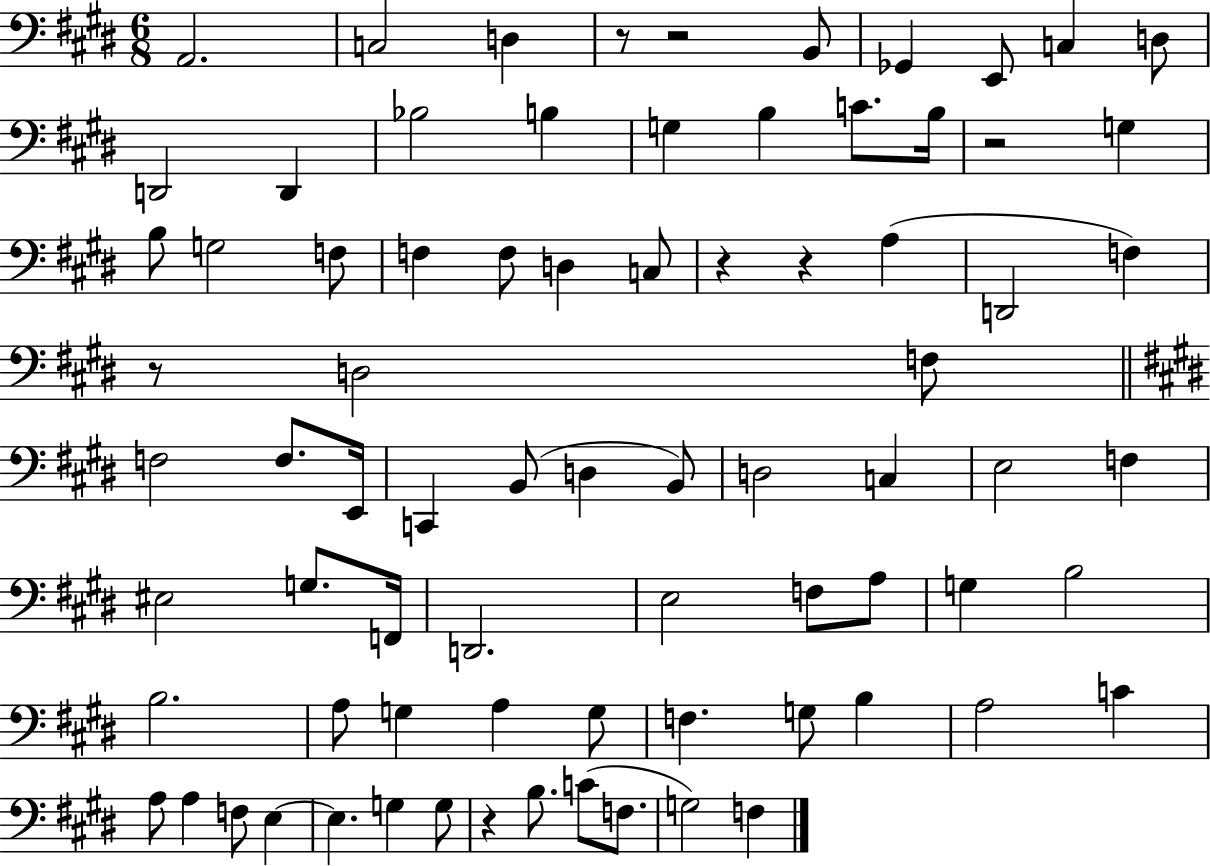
A2/h. C3/h D3/q R/e R/h B2/e Gb2/q E2/e C3/q D3/e D2/h D2/q Bb3/h B3/q G3/q B3/q C4/e. B3/s R/h G3/q B3/e G3/h F3/e F3/q F3/e D3/q C3/e R/q R/q A3/q D2/h F3/q R/e D3/h F3/e F3/h F3/e. E2/s C2/q B2/e D3/q B2/e D3/h C3/q E3/h F3/q E#3/h G3/e. F2/s D2/h. E3/h F3/e A3/e G3/q B3/h B3/h. A3/e G3/q A3/q G3/e F3/q. G3/e B3/q A3/h C4/q A3/e A3/q F3/e E3/q E3/q. G3/q G3/e R/q B3/e. C4/e F3/e. G3/h F3/q